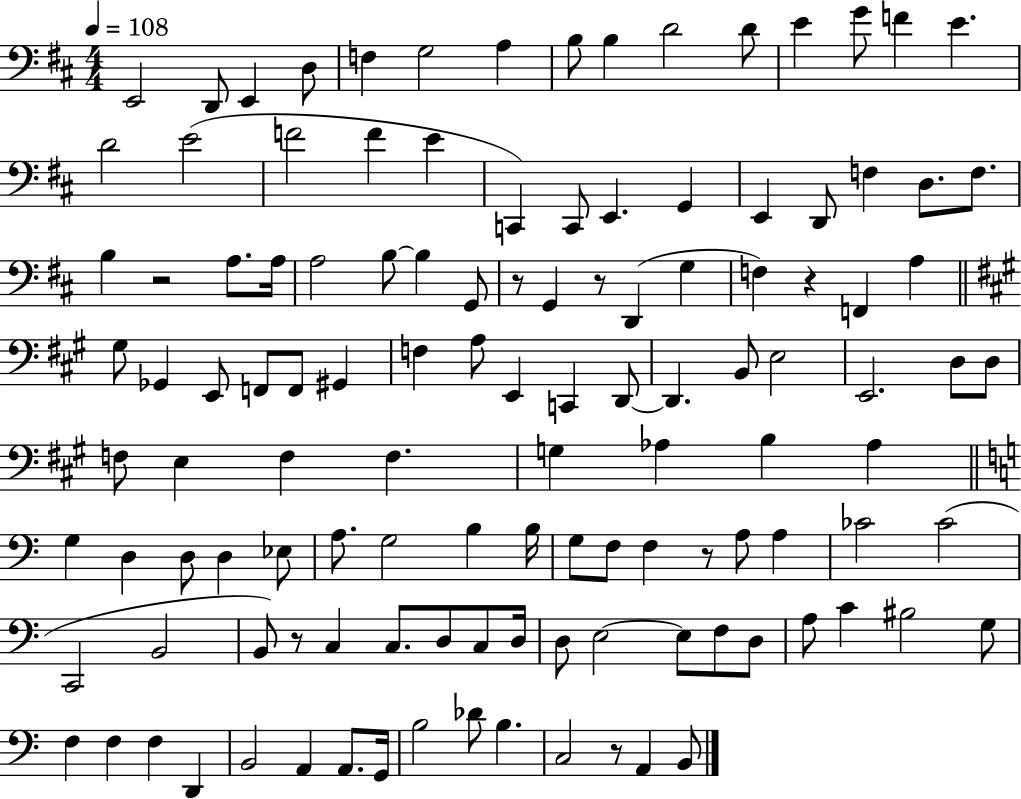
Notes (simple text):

E2/h D2/e E2/q D3/e F3/q G3/h A3/q B3/e B3/q D4/h D4/e E4/q G4/e F4/q E4/q. D4/h E4/h F4/h F4/q E4/q C2/q C2/e E2/q. G2/q E2/q D2/e F3/q D3/e. F3/e. B3/q R/h A3/e. A3/s A3/h B3/e B3/q G2/e R/e G2/q R/e D2/q G3/q F3/q R/q F2/q A3/q G#3/e Gb2/q E2/e F2/e F2/e G#2/q F3/q A3/e E2/q C2/q D2/e D2/q. B2/e E3/h E2/h. D3/e D3/e F3/e E3/q F3/q F3/q. G3/q Ab3/q B3/q Ab3/q G3/q D3/q D3/e D3/q Eb3/e A3/e. G3/h B3/q B3/s G3/e F3/e F3/q R/e A3/e A3/q Cb4/h Cb4/h C2/h B2/h B2/e R/e C3/q C3/e. D3/e C3/e D3/s D3/e E3/h E3/e F3/e D3/e A3/e C4/q B#3/h G3/e F3/q F3/q F3/q D2/q B2/h A2/q A2/e. G2/s B3/h Db4/e B3/q. C3/h R/e A2/q B2/e